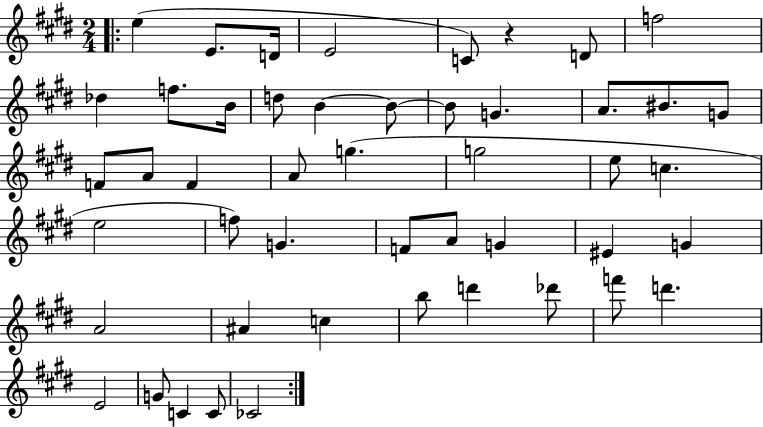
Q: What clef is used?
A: treble